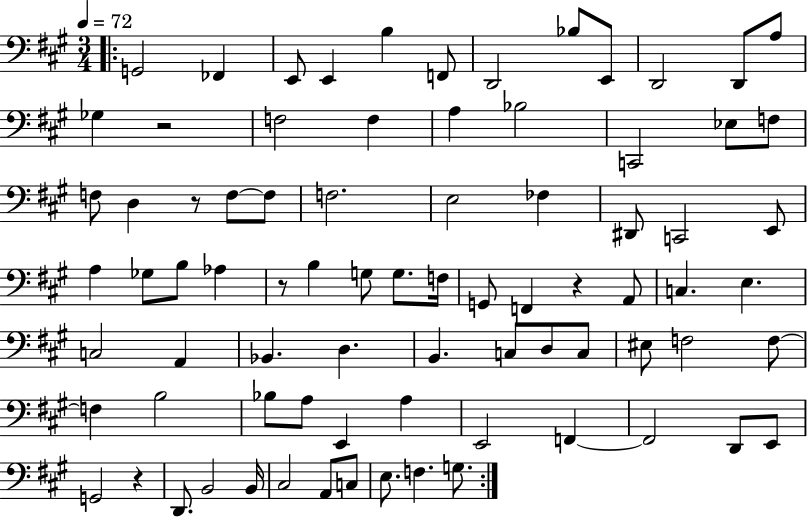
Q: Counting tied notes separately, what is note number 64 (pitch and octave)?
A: D2